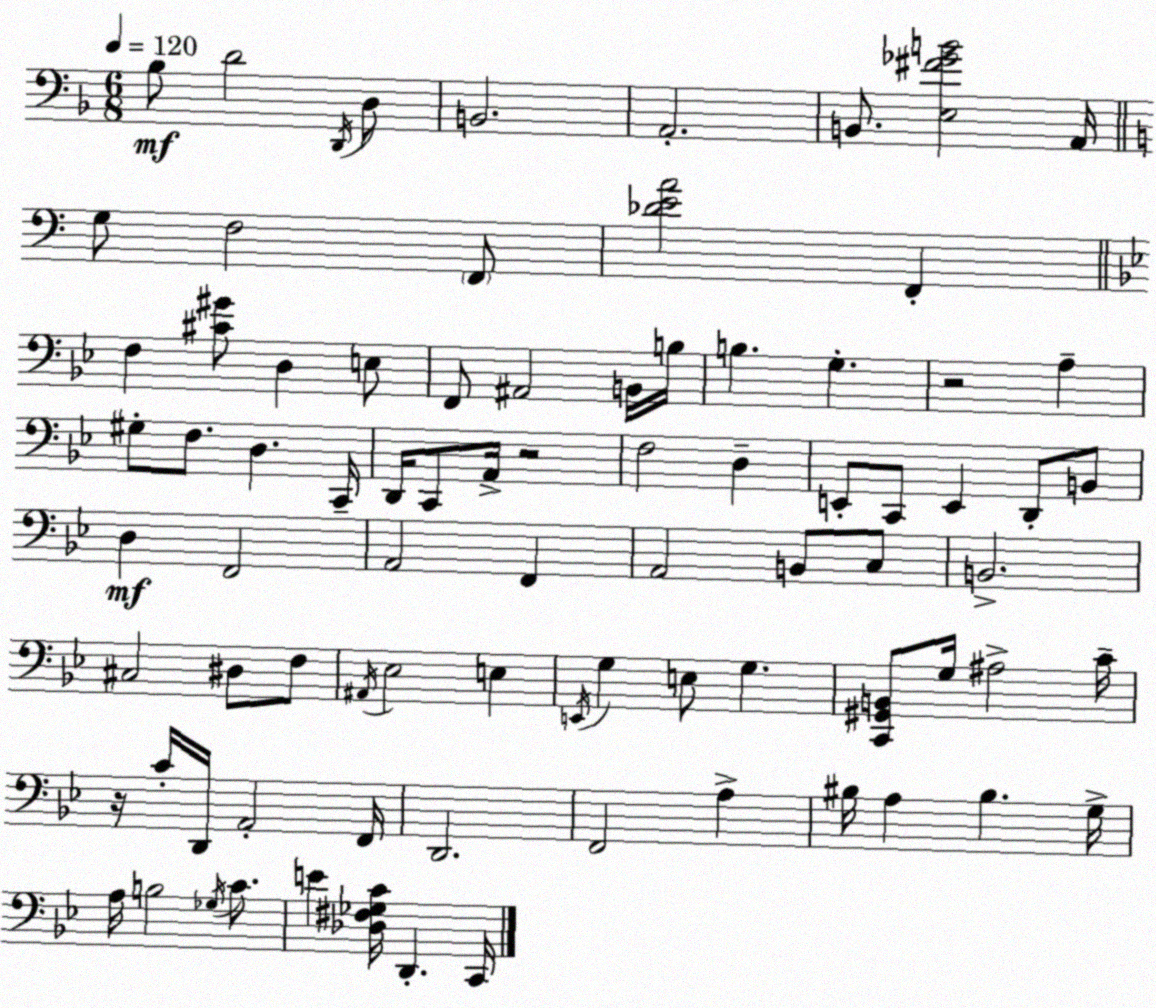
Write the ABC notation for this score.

X:1
T:
M:6/8
L:1/8
Q:1/4=120
K:F clef=bass
!mf!B, D4 {/D,,/2} D, | =B,,6 | .A,,6 | =B,,3/2 [E,^F_G=B]4 A,,/2 ||
K:Am clef=bass
G, F,4 F,, | [_DEA]4 .F,,2 ||
K:Bb clef=bass
F,2 [^C^G] D,2 =E, | F,, ^A,,4 =B,,/2 =B,/2 | =B,3 .G,3 | z4 !tenuto!A,2 |
.^G, F,3/2 D,3 !tenuto!C,,/2 | D,,/2 C,, !accent!A,,/2 z4 | F,4 !tenuto!D,2 | .=E,, C,, =E,,2 .D,, =B,, |
!mf!D,2 F,,4 | A,,4 F,,2 | A,,4 =B,, C, | !accent!=B,,6 |
^C,4 ^D, F, | {/^A,,/2} E,4 =E,2 | {/=E,,/2} G,2 =E, G,3 | [C,,^G,,=B,,] =G,/2 !accent!^A,4 !tenuto!C/2 |
z/2 .C/2 D,,/2 .A,,4 F,,/2 | D,,6 | F,,4 !accent!A,2 | ^B,/2 A,2 ^B,3 !accent!G,/2 |
A,/2 =B,4 {/_G,/2} C3/2 | =E2 [_D,^F,_G,C]/2 .=D,,3 C,,/2 |]